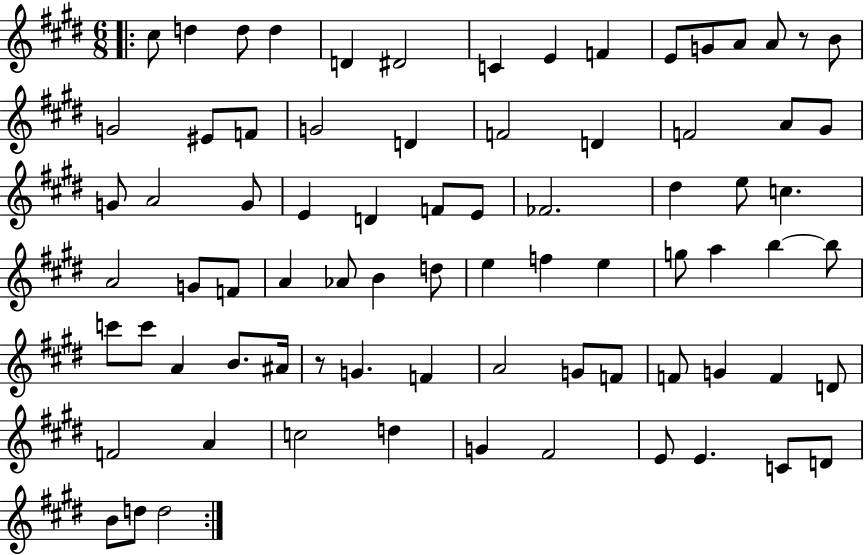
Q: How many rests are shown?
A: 2